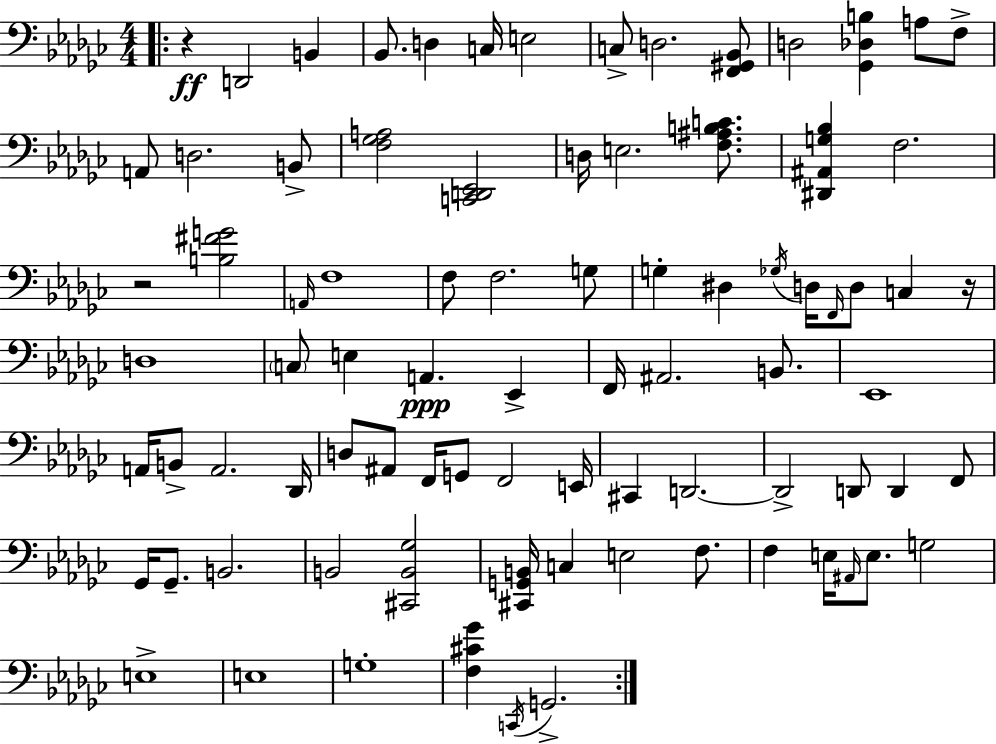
{
  \clef bass
  \numericTimeSignature
  \time 4/4
  \key ees \minor
  \repeat volta 2 { \bar ".|:" r4\ff d,2 b,4 | bes,8. d4 c16 e2 | c8-> d2. <f, gis, bes,>8 | d2 <ges, des b>4 a8 f8-> | \break a,8 d2. b,8-> | <f ges a>2 <c, d, ees,>2 | d16 e2. <f ais b c'>8. | <dis, ais, g bes>4 f2. | \break r2 <b fis' g'>2 | \grace { a,16 } f1 | f8 f2. g8 | g4-. dis4 \acciaccatura { ges16 } d16 \grace { f,16 } d8 c4 r16 | \break d1 | \parenthesize c8 e4 a,4.\ppp ees,4-> | f,16 ais,2. b,8. | ees,1 | \break a,16 b,8-> a,2. des,16 | d8 ais,8 f,16 g,8 f,2 e,16 | cis,4 d,2.~ | d,2-> d,8 d,4 f,8 | \break ges,16 ges,8.-- b,2. | b,2 <cis, b, ges>2 | <cis, g, b,>16 c4 e2 f8. | f4 e16 \grace { ais,16 } e8. g2 | \break e1-> | e1 | g1-. | <f cis' ges'>4 \acciaccatura { c,16 } g,2.-> | \break }
}